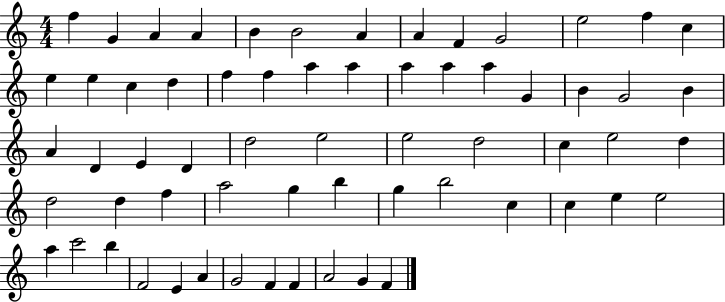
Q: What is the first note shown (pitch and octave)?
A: F5